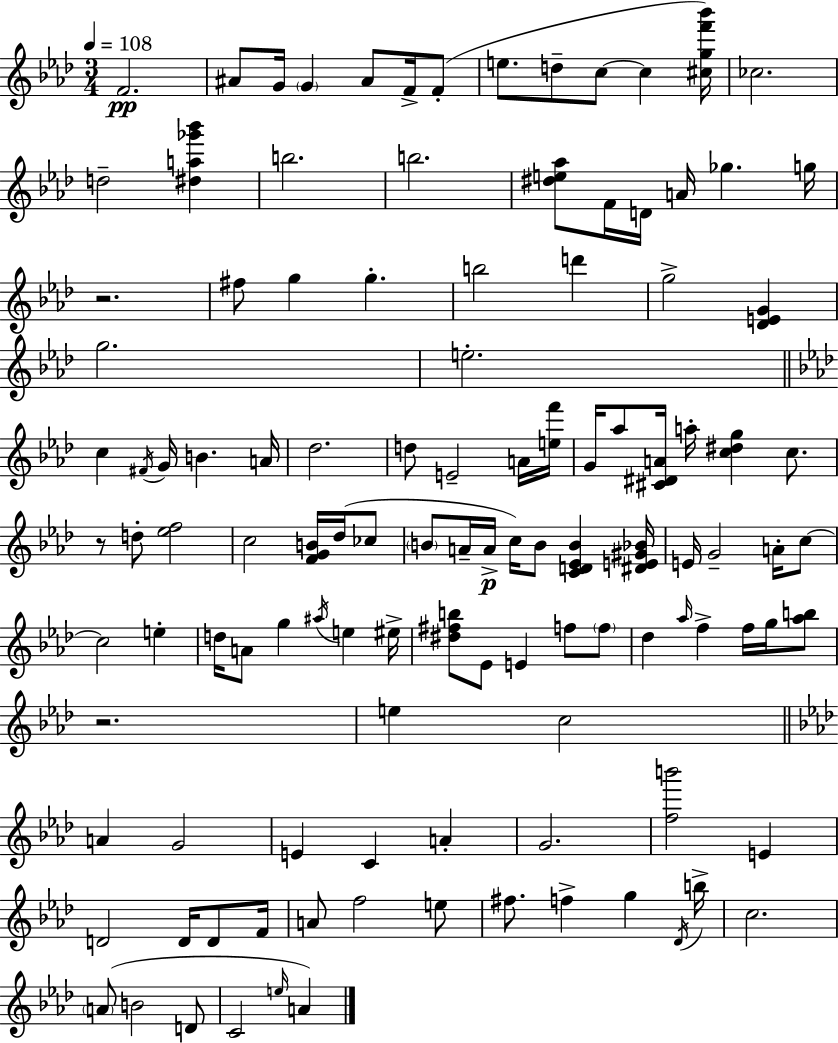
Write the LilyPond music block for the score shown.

{
  \clef treble
  \numericTimeSignature
  \time 3/4
  \key f \minor
  \tempo 4 = 108
  f'2.\pp | ais'8 g'16 \parenthesize g'4 ais'8 f'16-> f'8-.( | e''8. d''8-- c''8~ c''4 <cis'' g'' f''' bes'''>16) | ces''2. | \break d''2-- <dis'' a'' ges''' bes'''>4 | b''2. | b''2. | <dis'' e'' aes''>8 f'16 d'16 a'16 ges''4. g''16 | \break r2. | fis''8 g''4 g''4.-. | b''2 d'''4 | g''2-> <des' e' g'>4 | \break g''2. | e''2.-. | \bar "||" \break \key aes \major c''4 \acciaccatura { fis'16 } g'16 b'4. a'16 | des''2. | d''8 e'2-- a'16 <e'' f'''>16 | g'16 aes''8 <cis' dis' a'>16 a''16-. <c'' dis'' g''>4 c''8. | \break r8 d''8-. <ees'' f''>2 | c''2 <f' g' b'>16 des''16( ces''8 | \parenthesize b'8 a'16-- a'16->\p c''16) b'8 <c' d' ees' b'>4 <dis' e' gis' bes'>16 | e'16 g'2-- a'16-. c''8~ | \break c''2 e''4-. | d''16 a'8 g''4 \acciaccatura { ais''16 } e''4 eis''16-> | <dis'' fis'' b''>8 ees'8 e'4 f''8 \parenthesize f''8 | des''4 \grace { aes''16 } f''4-> f''16 g''16 <aes'' b''>8 | \break r2. | e''4 c''2 | \bar "||" \break \key aes \major a'4 g'2 | e'4 c'4 a'4-. | g'2. | <f'' b'''>2 e'4 | \break d'2 d'16 d'8 f'16 | a'8 f''2 e''8 | fis''8. f''4-> g''4 \acciaccatura { des'16 } b''16-> | c''2. | \break \parenthesize a'8( b'2 d'8 | c'2 \grace { e''16 } a'4) | \bar "|."
}